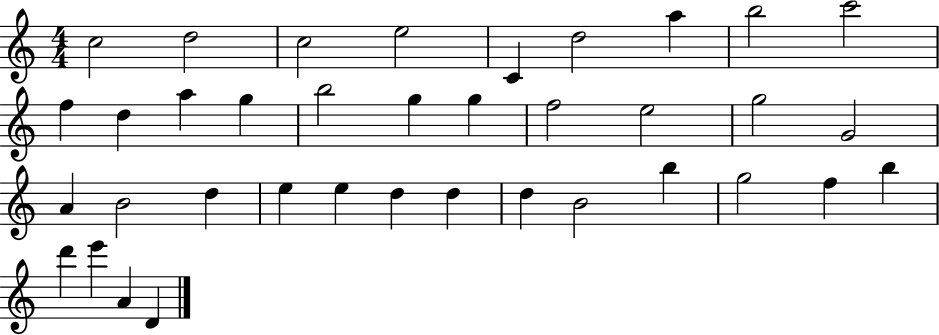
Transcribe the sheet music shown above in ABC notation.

X:1
T:
M:4/4
L:1/8
K:C
c4 d4 | c4 e4 | C2 d4 a2 | b4 c'4 |
f2 d2 a2 g2 | b4 g2 g2 | f4 e4 | g4 G4 |
A2 B4 d2 | e2 e2 d2 d2 | d2 B4 b2 | g4 f2 b2 |
d'2 e'2 A2 D2 |]